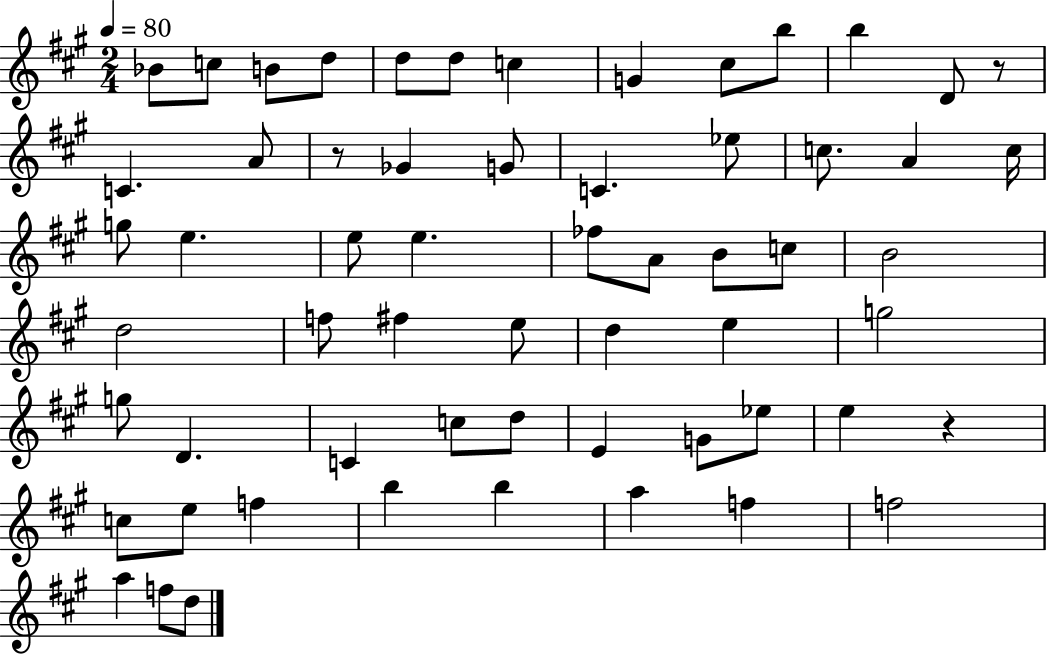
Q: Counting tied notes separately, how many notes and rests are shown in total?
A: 60